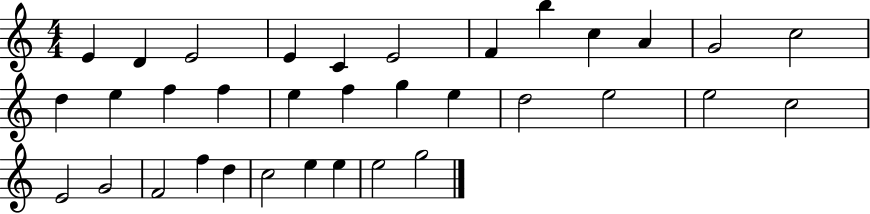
X:1
T:
M:4/4
L:1/8
K:C
E2 D2 E4 | E2 C2 E4 | F2 b2 c2 A2 | G4 c4 |
d2 e2 f2 f2 | e2 f2 g2 e2 | d4 e4 | e4 c4 |
E4 G4 | F4 f2 d2 | c4 e2 e2 | e4 g4 |]